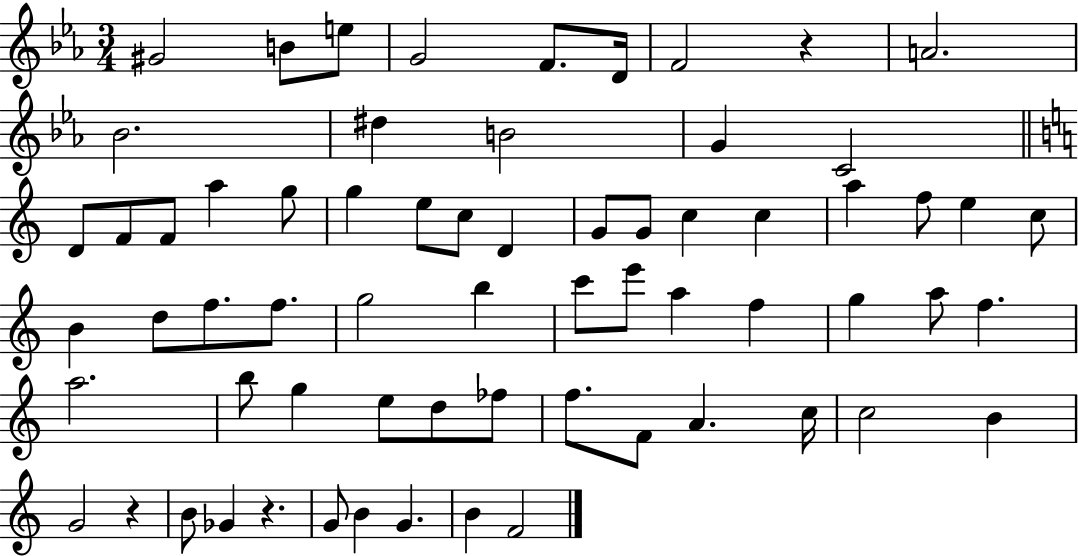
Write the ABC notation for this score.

X:1
T:
M:3/4
L:1/8
K:Eb
^G4 =B =e | G4 F3/2 D/2 | F4 z2 | =A6 |
B6 | ^d2 =B4 | G2 C4 ||
K:C
D F F a2 g | g2 e c D2 | G G c2 c2 | a2 f e2 c |
B2 d f3/2 f3/2 | g4 b2 | c' e' a2 f2 | g2 a f3 |
a6 | b g2 e d _f | f3/2 F A3 c/2 | c4 B2 |
G4 z2 | B _G2 z3 | G B2 G3 | B2 F4 |]